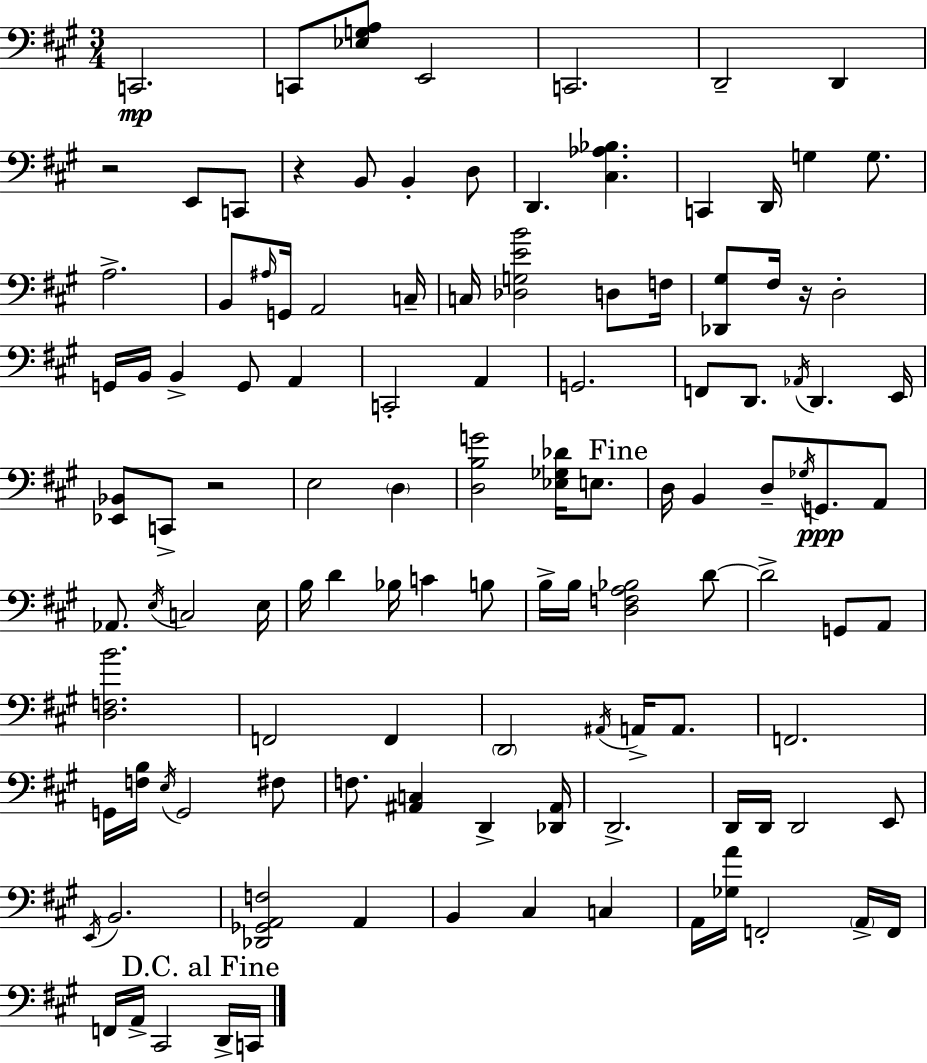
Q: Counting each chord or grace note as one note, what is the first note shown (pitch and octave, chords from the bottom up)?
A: C2